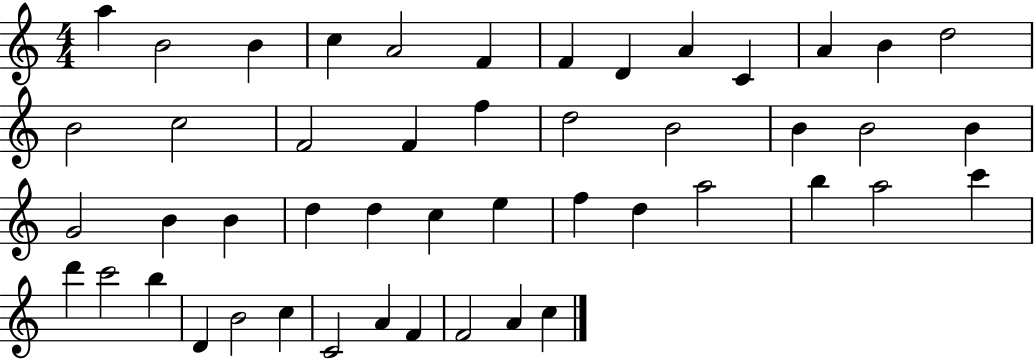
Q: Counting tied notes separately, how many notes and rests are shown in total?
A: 48